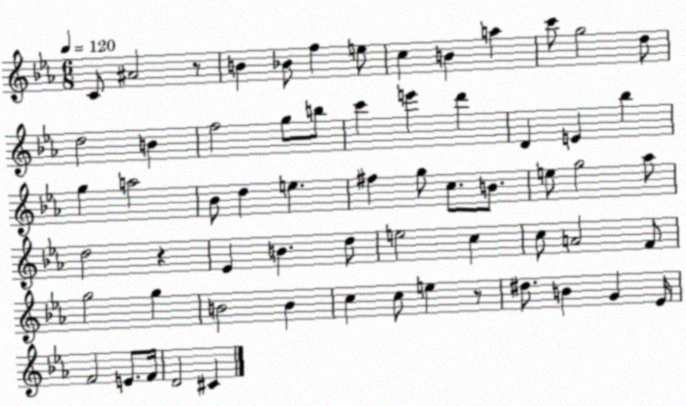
X:1
T:
M:6/8
L:1/8
Q:1/4=120
K:Eb
C ^A4 z | =B2 _B f2 =e | c2 =B2 =a2 | c' g4 d |
d4 =B2 | f4 g =b | c'2 =e'2 d'2 | D2 =E2 b2 |
g2 =a4 | B d2 =e3 | ^f2 g c3/2 =B3/2 | =e g4 a |
d4 z2 | E2 =B3 d | =e4 c2 | c =A4 F |
g4 g2 | =B4 =B2 | c2 c =e2 z | ^d3/2 =B2 G2 E/2 |
F4 =E3/2 F/2 | D4 ^C2 |]